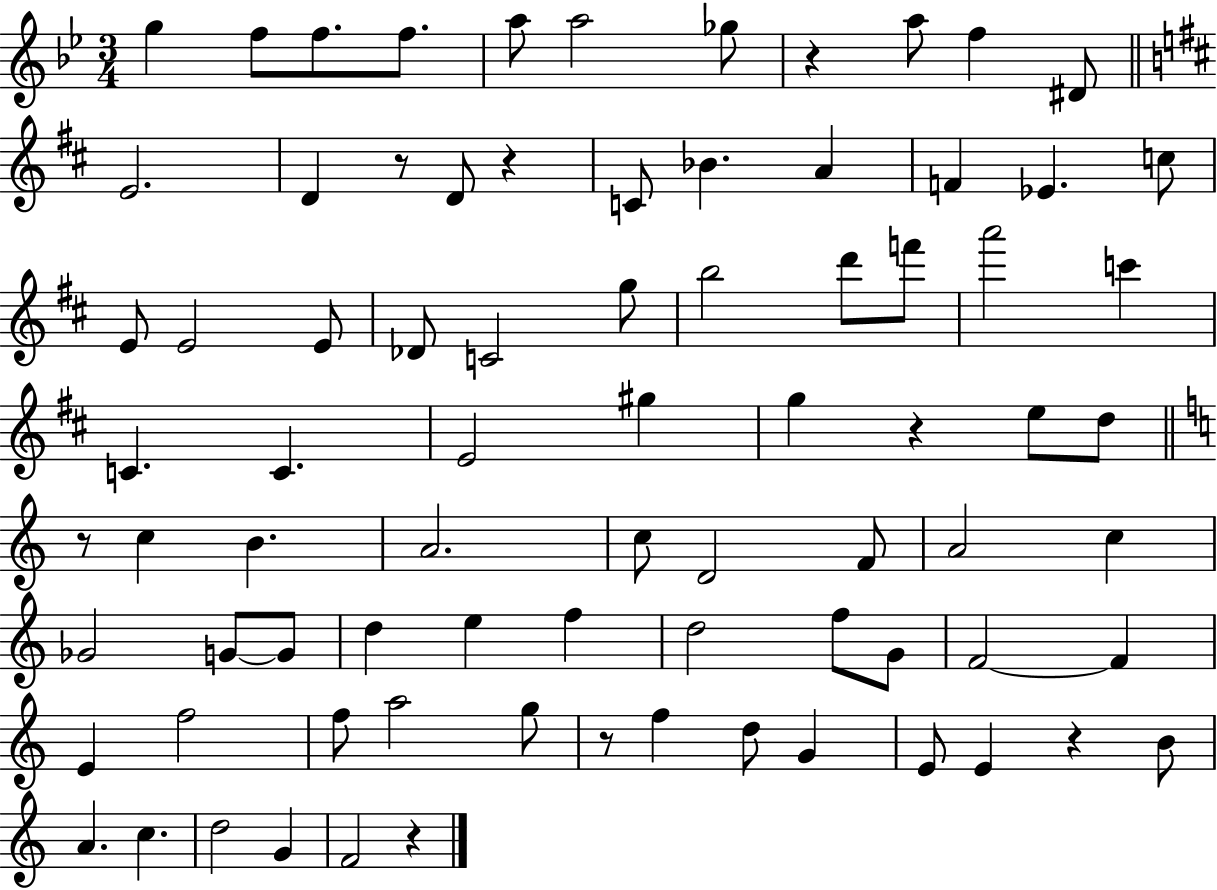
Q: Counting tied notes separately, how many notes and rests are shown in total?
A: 80